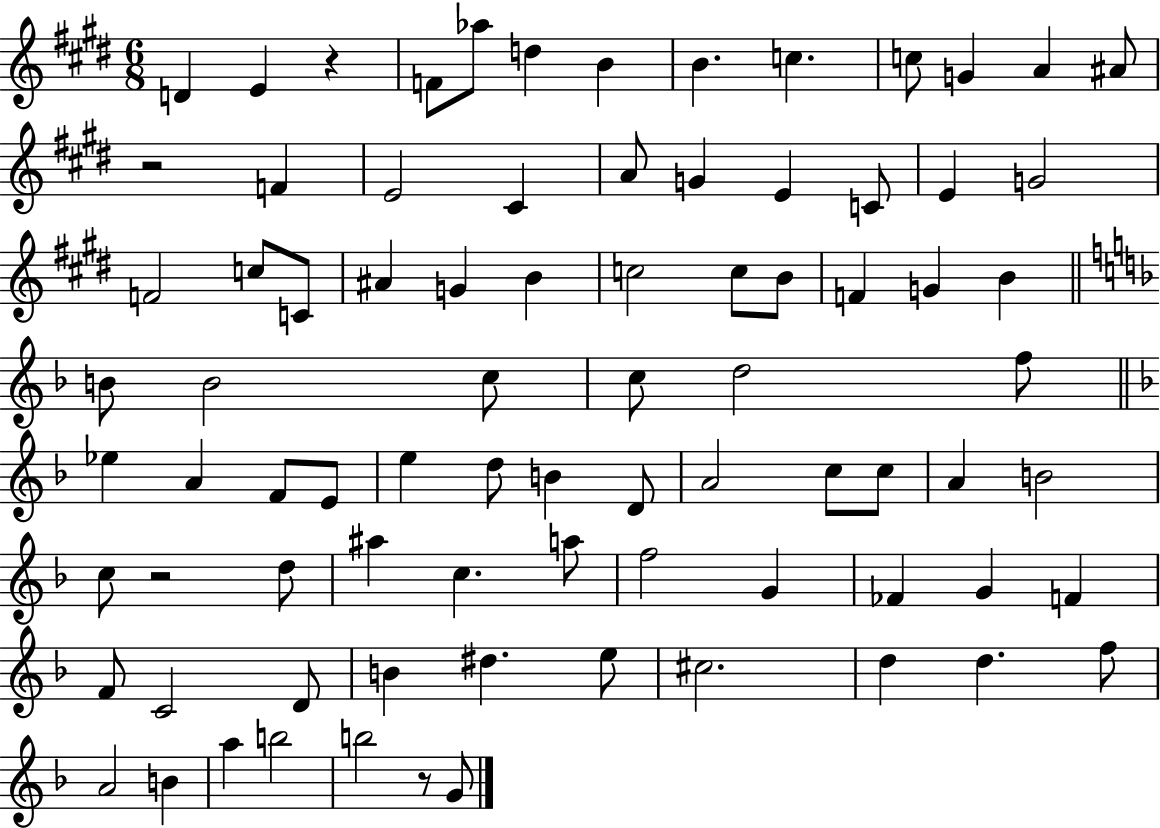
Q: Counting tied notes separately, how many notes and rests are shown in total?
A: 82